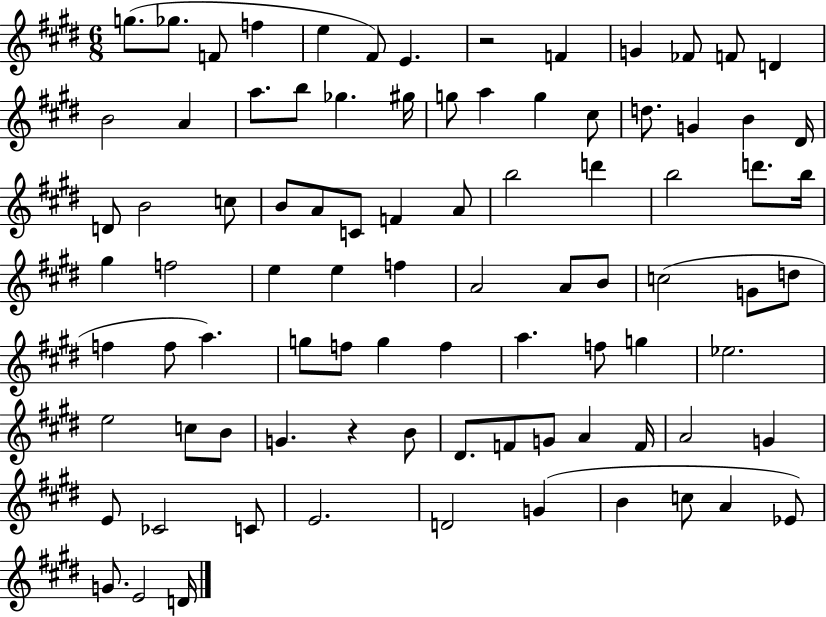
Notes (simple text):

G5/e. Gb5/e. F4/e F5/q E5/q F#4/e E4/q. R/h F4/q G4/q Fb4/e F4/e D4/q B4/h A4/q A5/e. B5/e Gb5/q. G#5/s G5/e A5/q G5/q C#5/e D5/e. G4/q B4/q D#4/s D4/e B4/h C5/e B4/e A4/e C4/e F4/q A4/e B5/h D6/q B5/h D6/e. B5/s G#5/q F5/h E5/q E5/q F5/q A4/h A4/e B4/e C5/h G4/e D5/e F5/q F5/e A5/q. G5/e F5/e G5/q F5/q A5/q. F5/e G5/q Eb5/h. E5/h C5/e B4/e G4/q. R/q B4/e D#4/e. F4/e G4/e A4/q F4/s A4/h G4/q E4/e Cb4/h C4/e E4/h. D4/h G4/q B4/q C5/e A4/q Eb4/e G4/e. E4/h D4/s